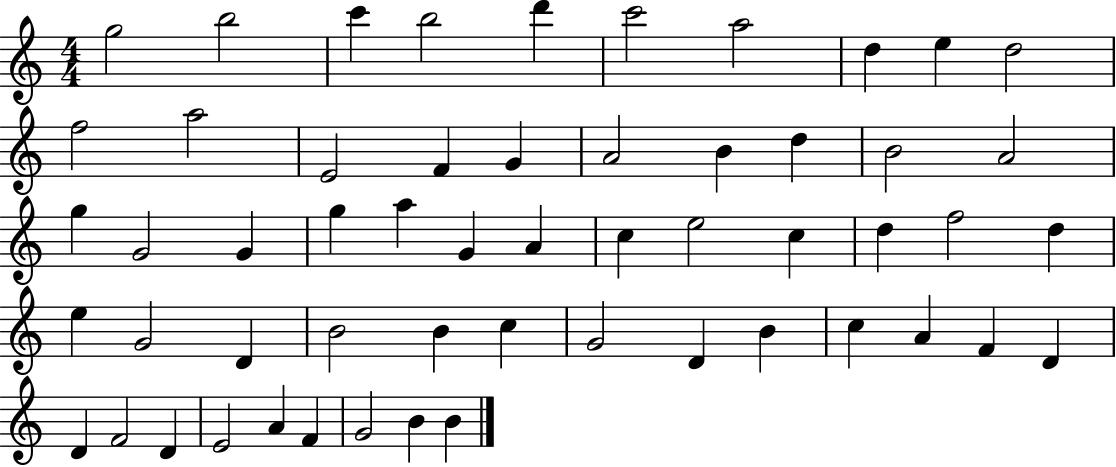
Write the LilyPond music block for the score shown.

{
  \clef treble
  \numericTimeSignature
  \time 4/4
  \key c \major
  g''2 b''2 | c'''4 b''2 d'''4 | c'''2 a''2 | d''4 e''4 d''2 | \break f''2 a''2 | e'2 f'4 g'4 | a'2 b'4 d''4 | b'2 a'2 | \break g''4 g'2 g'4 | g''4 a''4 g'4 a'4 | c''4 e''2 c''4 | d''4 f''2 d''4 | \break e''4 g'2 d'4 | b'2 b'4 c''4 | g'2 d'4 b'4 | c''4 a'4 f'4 d'4 | \break d'4 f'2 d'4 | e'2 a'4 f'4 | g'2 b'4 b'4 | \bar "|."
}